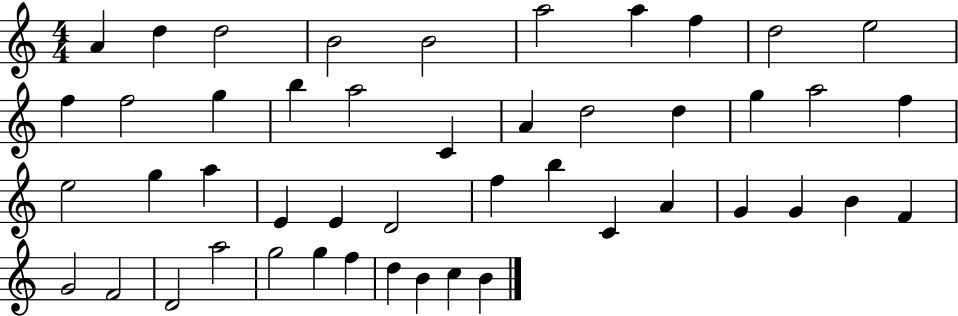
A4/q D5/q D5/h B4/h B4/h A5/h A5/q F5/q D5/h E5/h F5/q F5/h G5/q B5/q A5/h C4/q A4/q D5/h D5/q G5/q A5/h F5/q E5/h G5/q A5/q E4/q E4/q D4/h F5/q B5/q C4/q A4/q G4/q G4/q B4/q F4/q G4/h F4/h D4/h A5/h G5/h G5/q F5/q D5/q B4/q C5/q B4/q